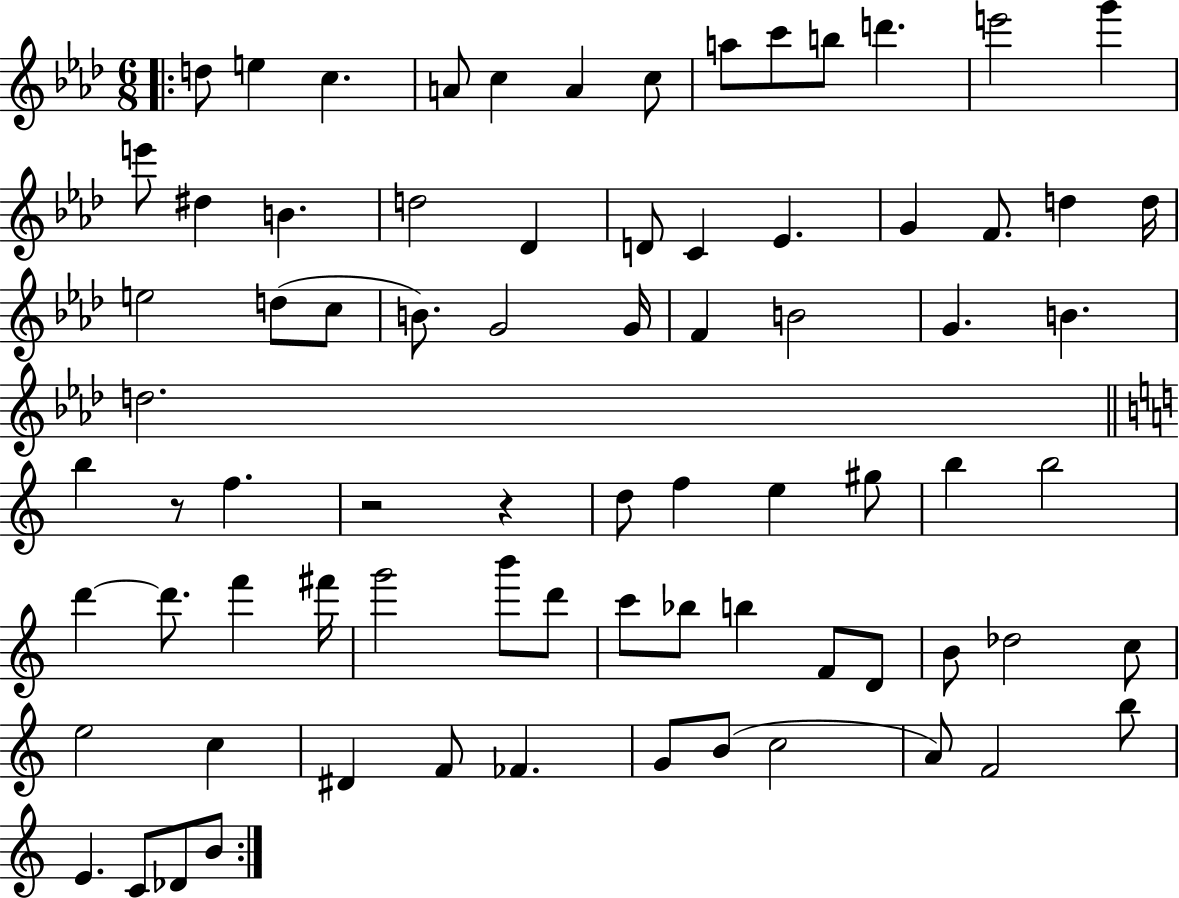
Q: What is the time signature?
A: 6/8